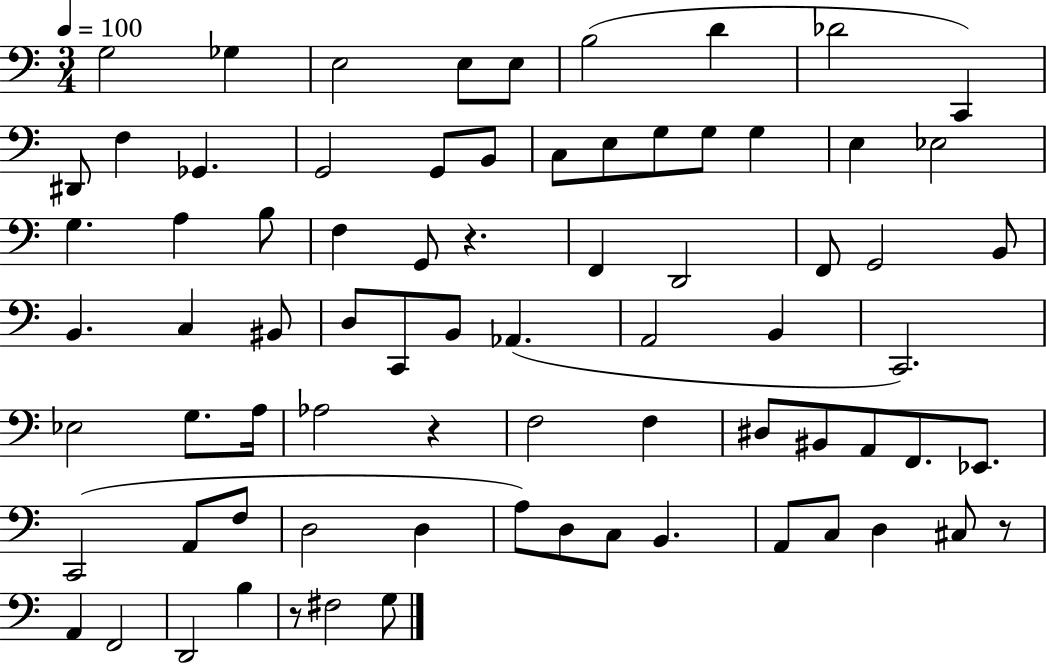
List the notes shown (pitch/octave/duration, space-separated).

G3/h Gb3/q E3/h E3/e E3/e B3/h D4/q Db4/h C2/q D#2/e F3/q Gb2/q. G2/h G2/e B2/e C3/e E3/e G3/e G3/e G3/q E3/q Eb3/h G3/q. A3/q B3/e F3/q G2/e R/q. F2/q D2/h F2/e G2/h B2/e B2/q. C3/q B#2/e D3/e C2/e B2/e Ab2/q. A2/h B2/q C2/h. Eb3/h G3/e. A3/s Ab3/h R/q F3/h F3/q D#3/e B#2/e A2/e F2/e. Eb2/e. C2/h A2/e F3/e D3/h D3/q A3/e D3/e C3/e B2/q. A2/e C3/e D3/q C#3/e R/e A2/q F2/h D2/h B3/q R/e F#3/h G3/e